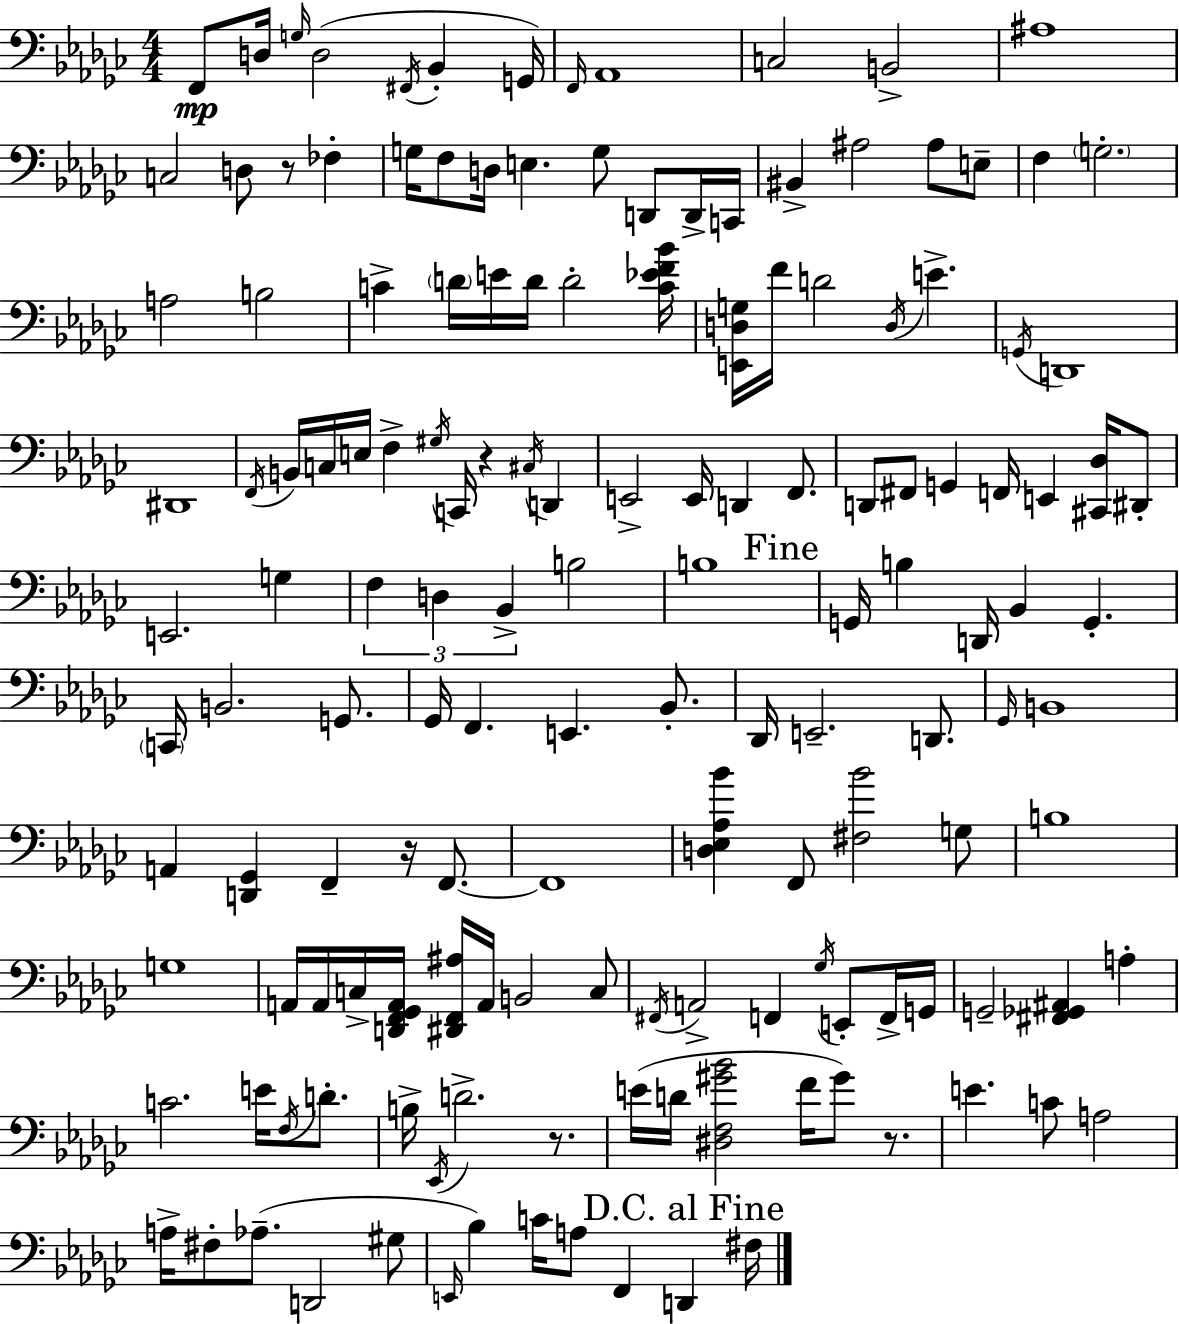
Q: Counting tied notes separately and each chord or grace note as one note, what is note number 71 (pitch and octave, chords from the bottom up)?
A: B3